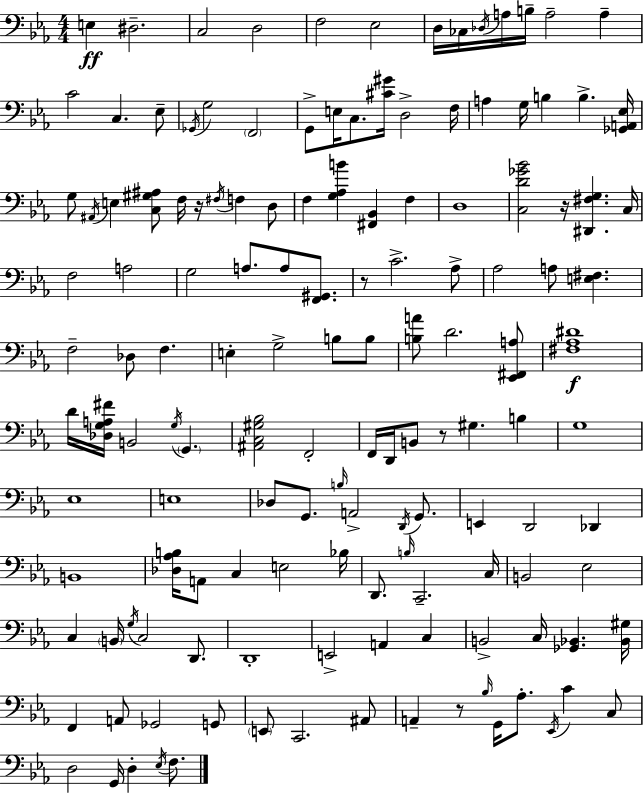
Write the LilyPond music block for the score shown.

{
  \clef bass
  \numericTimeSignature
  \time 4/4
  \key ees \major
  e4\ff dis2.-- | c2 d2 | f2 ees2 | d16 ces16 \acciaccatura { des16 } a16 b16-- a2-- a4-- | \break c'2 c4. ees8-- | \acciaccatura { ges,16 } g2 \parenthesize f,2 | g,8-> e16 c8. <cis' gis'>16 d2-> f16 | a4 g16 b4 b4.-> <ges, a, ees>16 | \break g8 \acciaccatura { ais,16 } e4 <c gis ais>8 f16 r16 \acciaccatura { fis16 } f4 d8 | f4 <g aes b'>4 <fis, bes,>4 f4 | d1 | <c d' ges' bes'>2 r16 <dis, fis g>4. c16 | \break f2 a2 | g2 a8. a8 <f, gis,>8. | r8 c'2.-> aes8-> | aes2 a8 <e fis>4. | \break f2-- des8 f4. | e4-. g2-> b8 b8 | <b a'>8 d'2. <ees, fis, a>8 | <fis aes dis'>1\f | \break d'16 <des g a fis'>16 b,2 \acciaccatura { g16 } \parenthesize g,4. | <ais, c gis bes>2 f,2-. | f,16 d,16 b,8 r8 gis4. b4 | g1 | \break ees1 | e1 | des8 g,8. \grace { b16 } a,2-> \acciaccatura { d,16 } g,8. | e,4 d,2 des,4 | \break b,1 | <des aes b>16 a,8 c4 e2 bes16 | d,8. \grace { b16 } c,2.-- c16 | b,2 ees2 | \break c4 \parenthesize b,16 \acciaccatura { g16 } c2 d,8. | d,1-. | e,2-> a,4 c4 | b,2-> c16 <ges, bes,>4. <bes, gis>16 | \break f,4 a,8 ges,2 g,8 | \parenthesize e,8 c,2. ais,8 | a,4-- r8 \grace { bes16 } g,16 aes8.-. \acciaccatura { ees,16 } c'4 c8 | d2 g,16 d4-. \acciaccatura { ees16 } f8. | \break \bar "|."
}